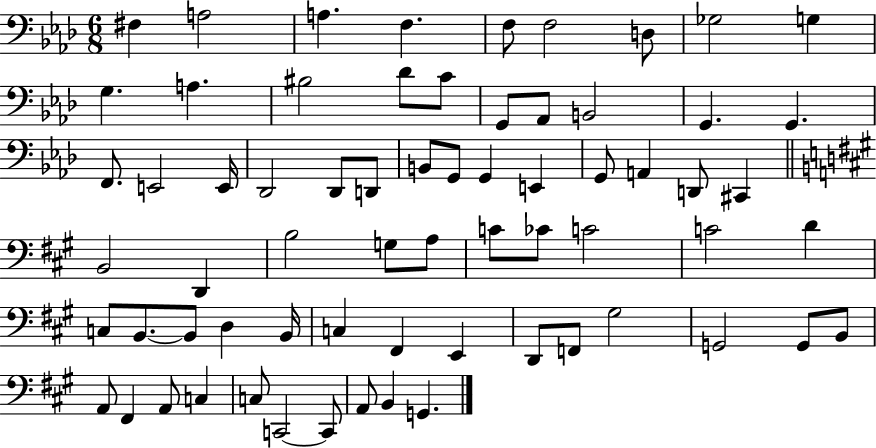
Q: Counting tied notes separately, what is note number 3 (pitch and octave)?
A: A3